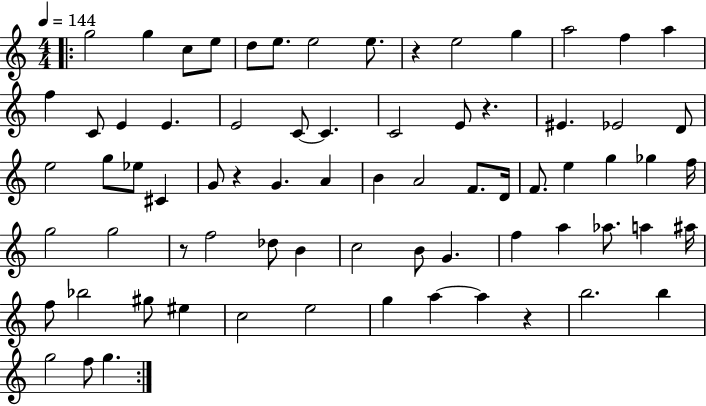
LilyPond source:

{
  \clef treble
  \numericTimeSignature
  \time 4/4
  \key c \major
  \tempo 4 = 144
  \repeat volta 2 { \bar ".|:" g''2 g''4 c''8 e''8 | d''8 e''8. e''2 e''8. | r4 e''2 g''4 | a''2 f''4 a''4 | \break f''4 c'8 e'4 e'4. | e'2 c'8~ c'4. | c'2 e'8 r4. | eis'4. ees'2 d'8 | \break e''2 g''8 ees''8 cis'4 | g'8 r4 g'4. a'4 | b'4 a'2 f'8. d'16 | f'8. e''4 g''4 ges''4 f''16 | \break g''2 g''2 | r8 f''2 des''8 b'4 | c''2 b'8 g'4. | f''4 a''4 aes''8. a''4 ais''16 | \break f''8 bes''2 gis''8 eis''4 | c''2 e''2 | g''4 a''4~ a''4 r4 | b''2. b''4 | \break g''2 f''8 g''4. | }
}